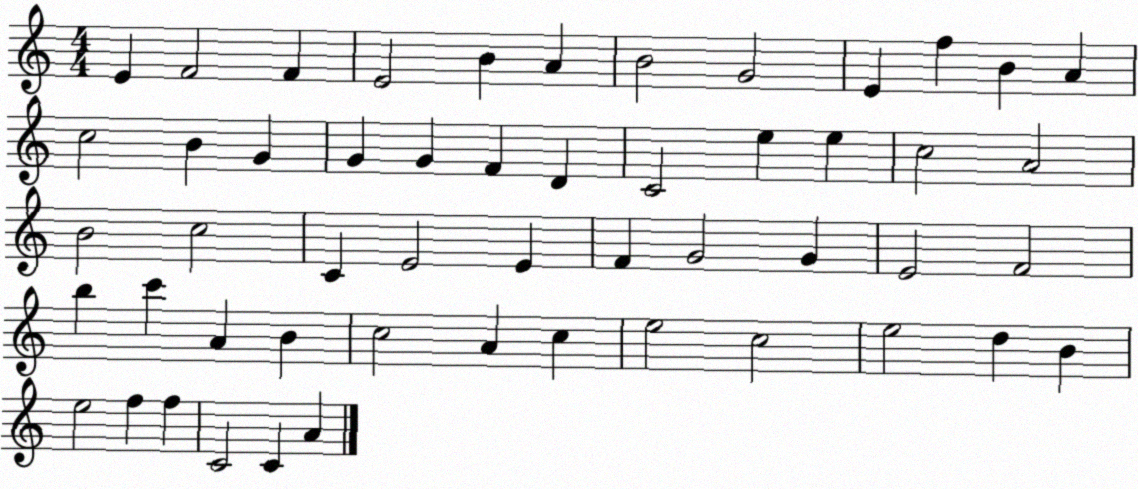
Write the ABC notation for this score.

X:1
T:
M:4/4
L:1/8
K:C
E2 F4 F2 | E4 B2 A2 | B4 G4 | E2 f2 B2 A2 |
c4 B2 G2 | G2 G2 F2 D2 | C4 e2 e2 | c4 A4 |
B4 c4 | C2 E4 E2 | F2 G4 G2 | E4 F4 |
b2 c'2 A2 B2 | c4 A2 c2 | e4 c4 | e4 d2 B2 |
e4 f2 f2 | C4 C2 A2 |]